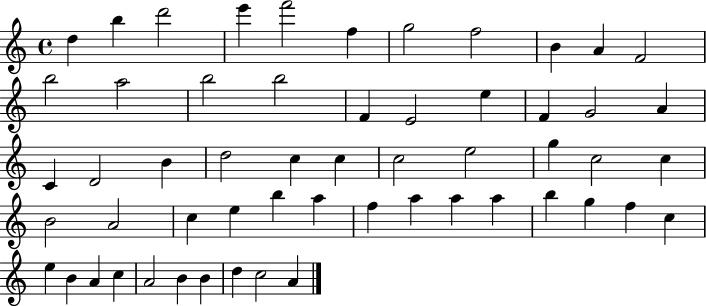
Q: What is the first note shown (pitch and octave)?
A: D5